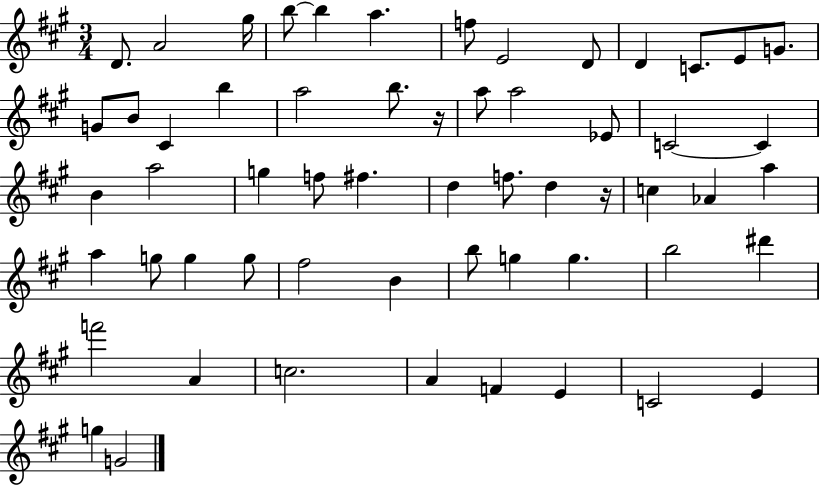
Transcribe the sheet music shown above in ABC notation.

X:1
T:
M:3/4
L:1/8
K:A
D3/2 A4 g/2 | b- b2 a3 | =f E4 D | D2 =C3/2 E =G3/2 |
=G B C2 b2 | a4 b3/2 z/2 | a a4 _E | =C4- =C2 |
B2 a4 | =g2 =f ^f3 | d2 =f3/2 d2 z/2 | =c2 _A2 =a2 |
a2 =g =g2 =g | f4 B2 | b =g2 =g3 | b4 ^d'2 |
=f'4 A2 | =c6 | A2 =F2 E2 | =C4 E2 |
=g2 =G4 |]